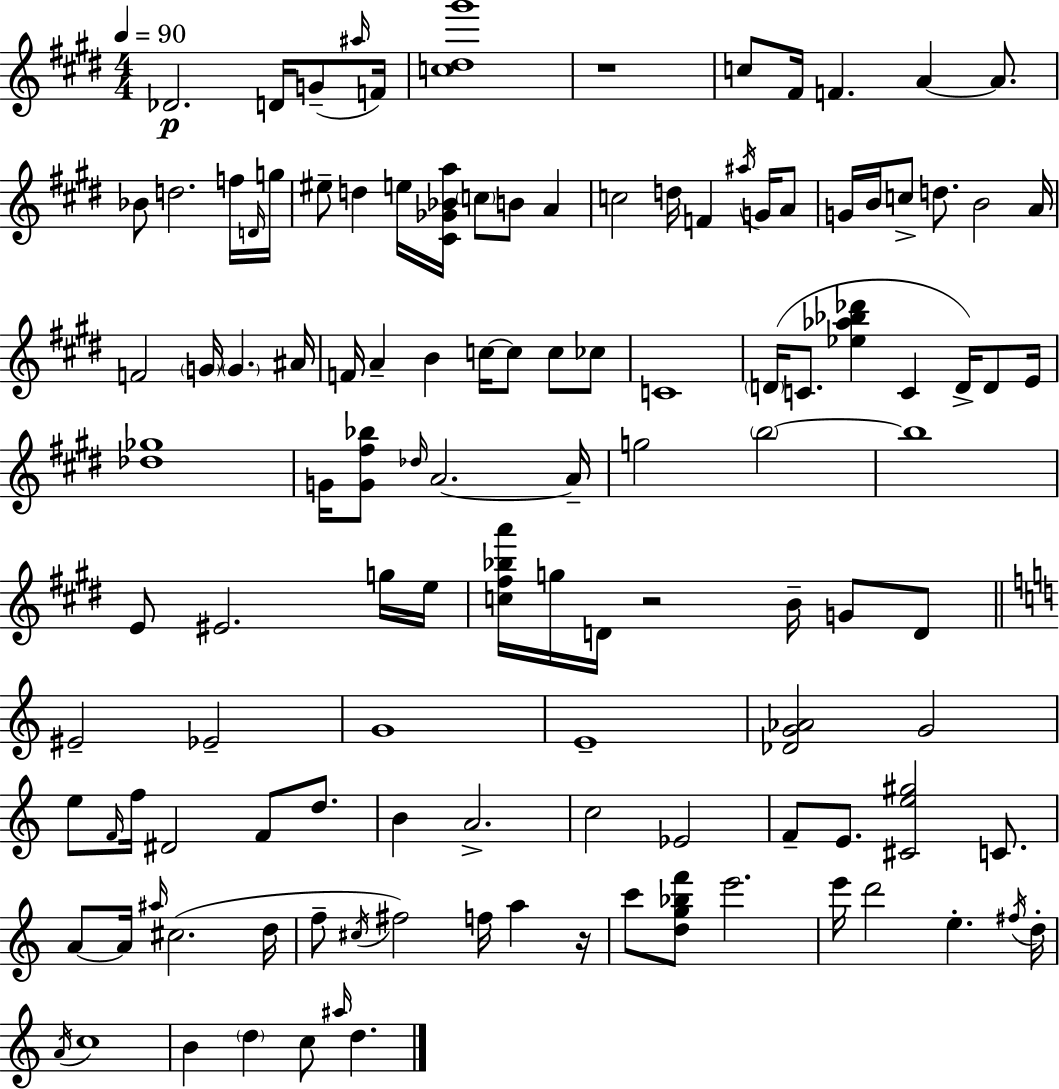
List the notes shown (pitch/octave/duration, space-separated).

Db4/h. D4/s G4/e {A#5/s} F4/s [C5,D#5,G#6]/w R/w C5/e F#4/s F4/q. A4/q A4/e. Bb4/e D5/h. F5/s {D4/s} G5/s E#5/e D5/q E5/s [C#4,Gb4,Bb4,A5]/s C5/e B4/e A4/q C5/h D5/s F4/q {A#5/s} G4/s A4/e G4/s B4/s C5/e D5/e. B4/h A4/s F4/h G4/s G4/q. A#4/s F4/s A4/q B4/q C5/s C5/e C5/e Cb5/e C4/w D4/s C4/e. [Eb5,Ab5,Bb5,Db6]/q C4/q D4/s D4/e E4/s [Db5,Gb5]/w G4/s [G4,F#5,Bb5]/e {Db5/s} A4/h. A4/s G5/h B5/h B5/w E4/e E#4/h. G5/s E5/s [C5,F#5,Bb5,A6]/s G5/s D4/s R/h B4/s G4/e D4/e E#4/h Eb4/h G4/w E4/w [Db4,G4,Ab4]/h G4/h E5/e {F4/s} F5/s D#4/h F4/e D5/e. B4/q A4/h. C5/h Eb4/h F4/e E4/e. [C#4,E5,G#5]/h C4/e. A4/e A4/s {A#5/s} C#5/h. D5/s F5/e {C#5/s} F#5/h F5/s A5/q R/s C6/e [D5,G5,Bb5,F6]/e E6/h. E6/s D6/h E5/q. {F#5/s} D5/s {A4/s} C5/w B4/q D5/q C5/e {A#5/s} D5/q.